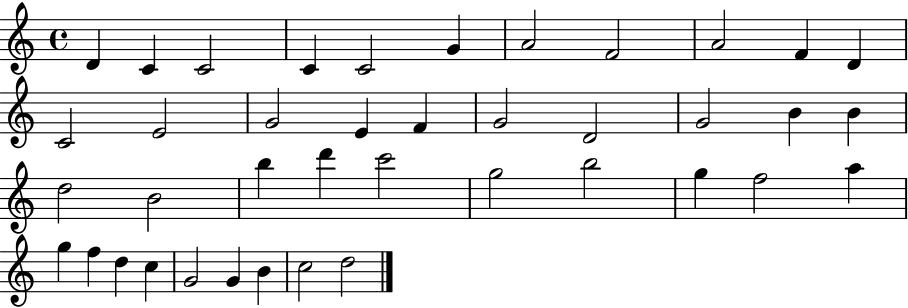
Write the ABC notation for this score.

X:1
T:
M:C
L:1/8
K:C
D2 C2 C4 | C2 C4 G2 | A4 F4 | A4 F2 D2 |
C4 E4 | G4 E2 F2 | G4 D4 | G4 B2 B2 |
d4 B4 | b2 d'2 c'4 | g4 b4 | g2 f4 a2 |
g2 f2 d2 c2 | G4 G2 B2 | c4 d4 |]